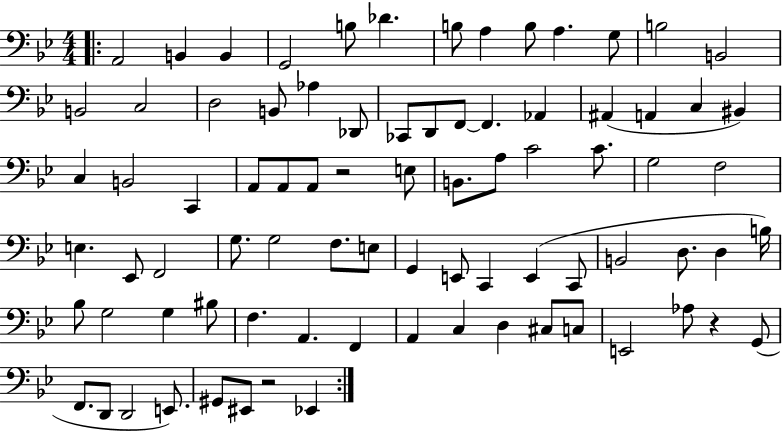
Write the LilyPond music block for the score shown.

{
  \clef bass
  \numericTimeSignature
  \time 4/4
  \key bes \major
  \repeat volta 2 { \bar ".|:" a,2 b,4 b,4 | g,2 b8 des'4. | b8 a4 b8 a4. g8 | b2 b,2 | \break b,2 c2 | d2 b,8 aes4 des,8 | ces,8 d,8 f,8~ f,4. aes,4 | ais,4( a,4 c4 bis,4) | \break c4 b,2 c,4 | a,8 a,8 a,8 r2 e8 | b,8. a8 c'2 c'8. | g2 f2 | \break e4. ees,8 f,2 | g8. g2 f8. e8 | g,4 e,8 c,4 e,4( c,8 | b,2 d8. d4 b16) | \break bes8 g2 g4 bis8 | f4. a,4. f,4 | a,4 c4 d4 cis8 c8 | e,2 aes8 r4 g,8( | \break f,8. d,8 d,2 e,8.) | gis,8 eis,8 r2 ees,4 | }
}